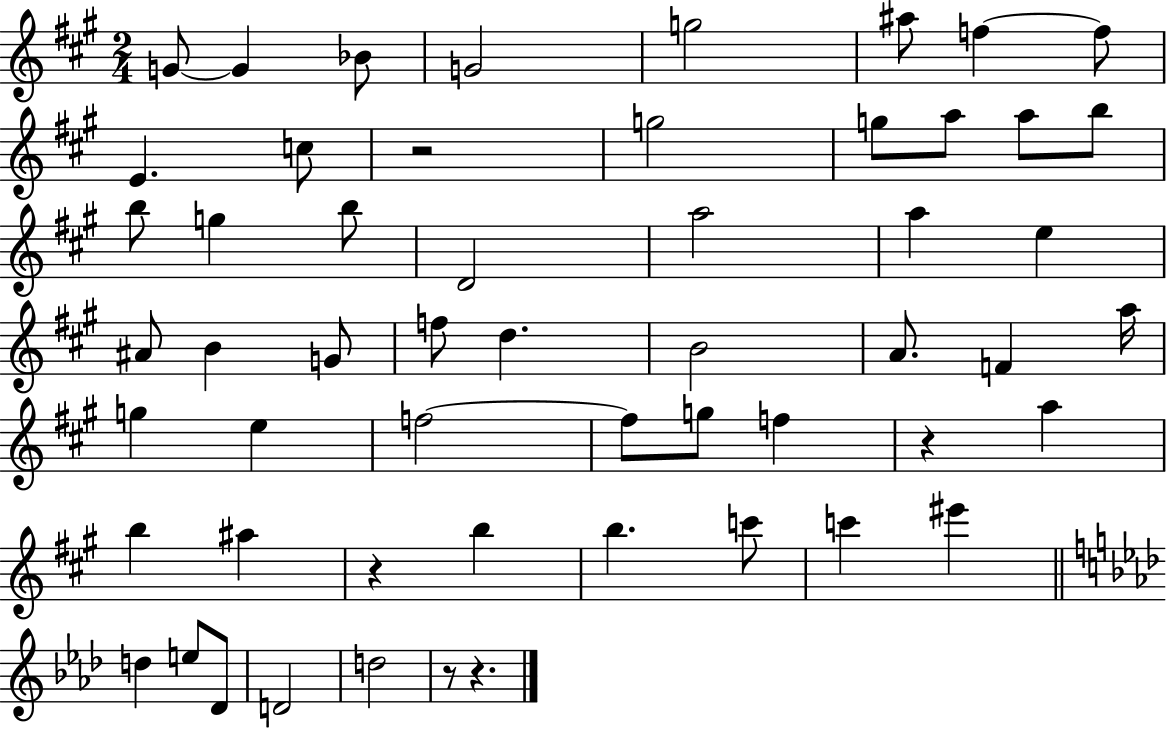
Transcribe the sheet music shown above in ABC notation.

X:1
T:
M:2/4
L:1/8
K:A
=G- =G2 _B | =G4 | =g4 | ^a =f2- =f |
E3 =c | z4 | =g4 | =g a a b |
b =g2 b | D4 | a4 | a2 e2 |
^A B2 =G | =f d3 | B4 | A3/2 =F2 a/2 |
=g2 e2 | =f4- | =f =g =f2 | z2 a2 |
b2 ^a2 | z2 b2 | b3 =c' | =c'2 ^e'2 ||
K:Ab
=d2 =e _D | =D4 | =d4 | z z3 |]